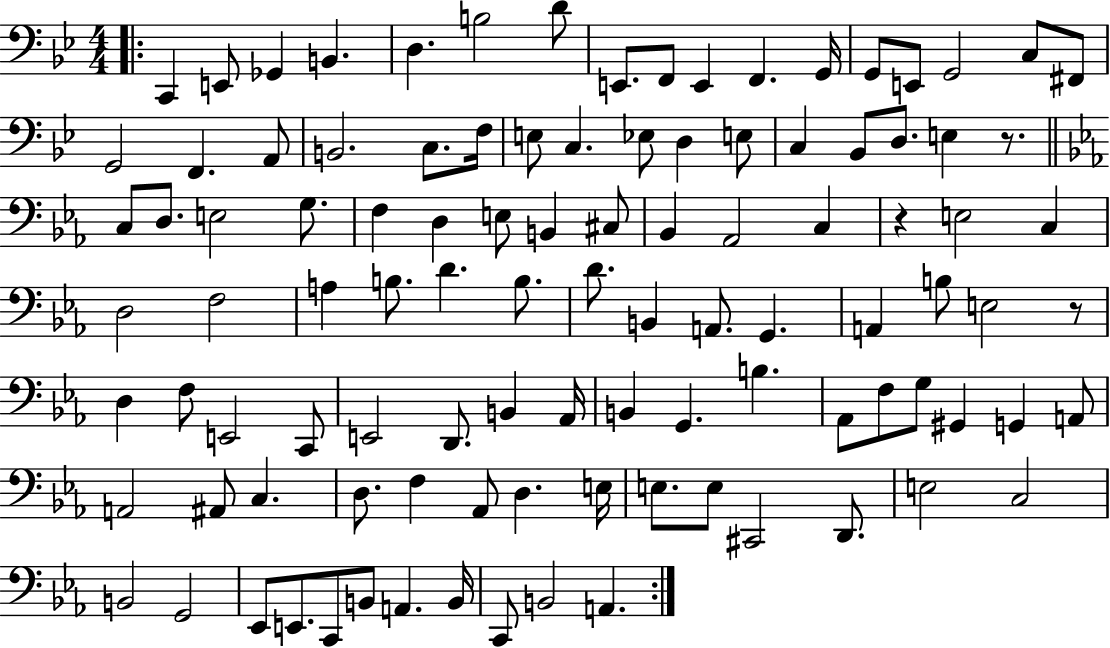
C2/q E2/e Gb2/q B2/q. D3/q. B3/h D4/e E2/e. F2/e E2/q F2/q. G2/s G2/e E2/e G2/h C3/e F#2/e G2/h F2/q. A2/e B2/h. C3/e. F3/s E3/e C3/q. Eb3/e D3/q E3/e C3/q Bb2/e D3/e. E3/q R/e. C3/e D3/e. E3/h G3/e. F3/q D3/q E3/e B2/q C#3/e Bb2/q Ab2/h C3/q R/q E3/h C3/q D3/h F3/h A3/q B3/e. D4/q. B3/e. D4/e. B2/q A2/e. G2/q. A2/q B3/e E3/h R/e D3/q F3/e E2/h C2/e E2/h D2/e. B2/q Ab2/s B2/q G2/q. B3/q. Ab2/e F3/e G3/e G#2/q G2/q A2/e A2/h A#2/e C3/q. D3/e. F3/q Ab2/e D3/q. E3/s E3/e. E3/e C#2/h D2/e. E3/h C3/h B2/h G2/h Eb2/e E2/e. C2/e B2/e A2/q. B2/s C2/e B2/h A2/q.